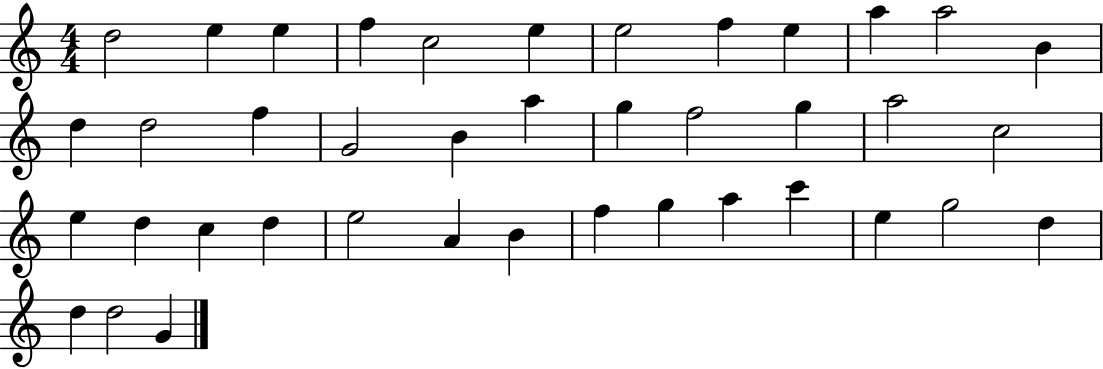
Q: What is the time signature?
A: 4/4